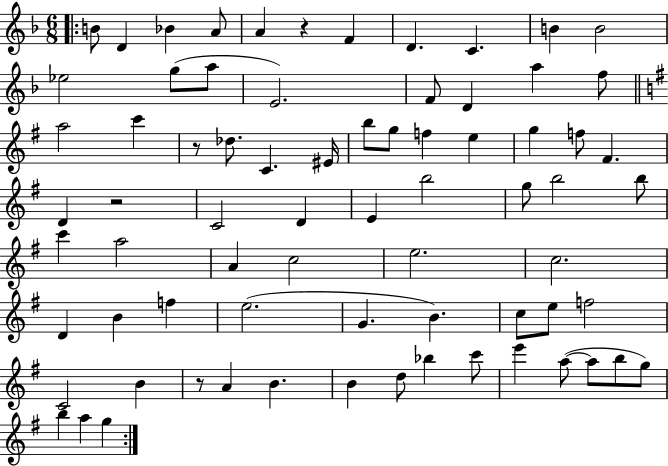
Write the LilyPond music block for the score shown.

{
  \clef treble
  \numericTimeSignature
  \time 6/8
  \key f \major
  \repeat volta 2 { \bar ".|:" b'8 d'4 bes'4 a'8 | a'4 r4 f'4 | d'4. c'4. | b'4 b'2 | \break ees''2 g''8( a''8 | e'2.) | f'8 d'4 a''4 f''8 | \bar "||" \break \key g \major a''2 c'''4 | r8 des''8. c'4. eis'16 | b''8 g''8 f''4 e''4 | g''4 f''8 fis'4. | \break d'4 r2 | c'2 d'4 | e'4 b''2 | g''8 b''2 b''8 | \break c'''4 a''2 | a'4 c''2 | e''2. | c''2. | \break d'4 b'4 f''4 | e''2.( | g'4. b'4.) | c''8 e''8 f''2 | \break c'2 b'4 | r8 a'4 b'4. | b'4 d''8 bes''4 c'''8 | e'''4 a''8~( a''8 b''8 g''8) | \break b''4 a''4 g''4 | }
}